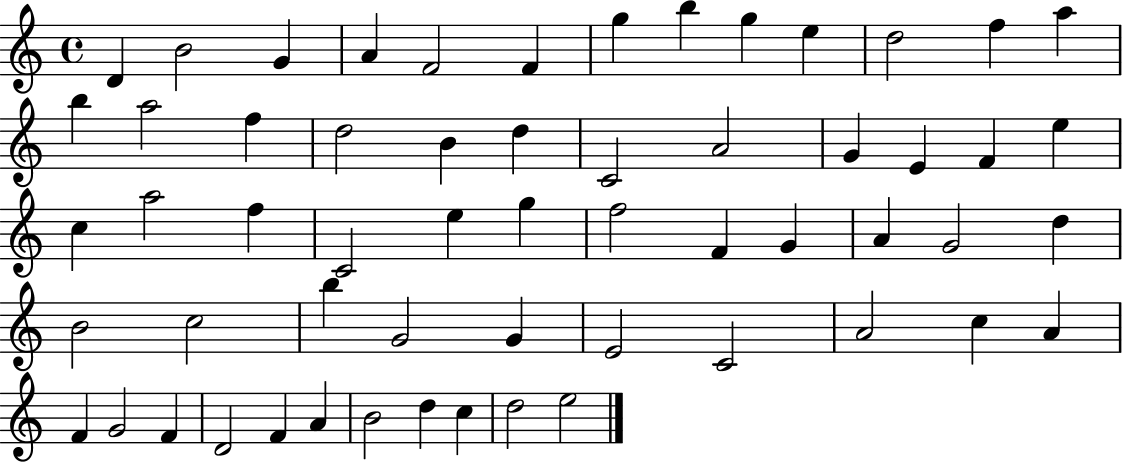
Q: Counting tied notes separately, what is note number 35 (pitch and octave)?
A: A4